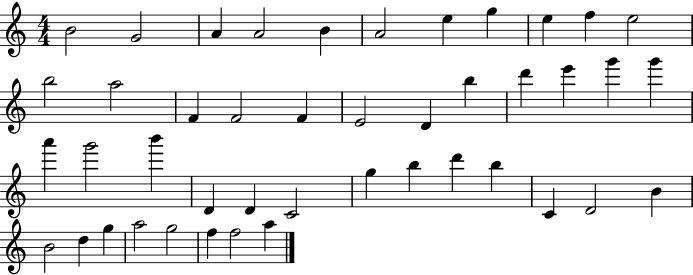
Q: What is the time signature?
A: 4/4